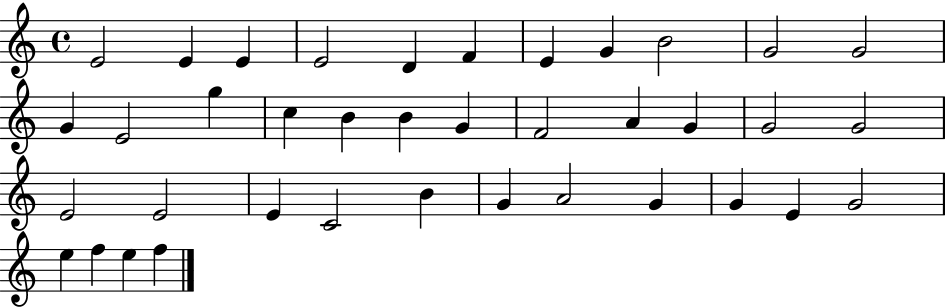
{
  \clef treble
  \time 4/4
  \defaultTimeSignature
  \key c \major
  e'2 e'4 e'4 | e'2 d'4 f'4 | e'4 g'4 b'2 | g'2 g'2 | \break g'4 e'2 g''4 | c''4 b'4 b'4 g'4 | f'2 a'4 g'4 | g'2 g'2 | \break e'2 e'2 | e'4 c'2 b'4 | g'4 a'2 g'4 | g'4 e'4 g'2 | \break e''4 f''4 e''4 f''4 | \bar "|."
}